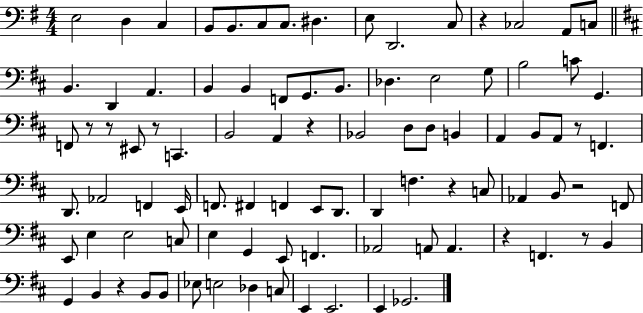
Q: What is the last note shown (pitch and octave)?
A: Gb2